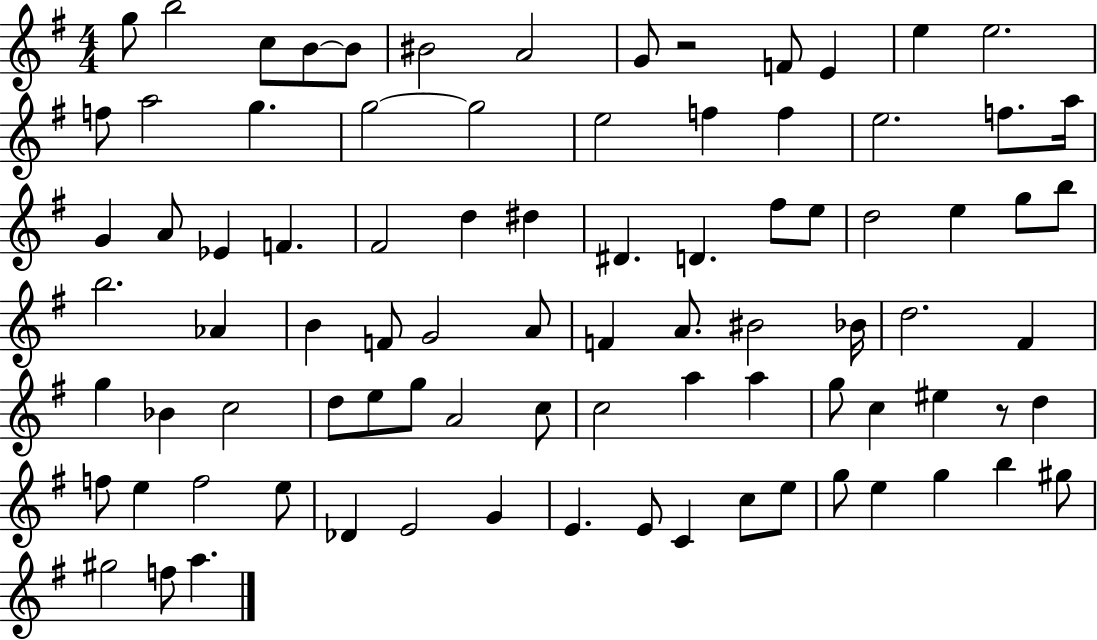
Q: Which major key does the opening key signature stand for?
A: G major